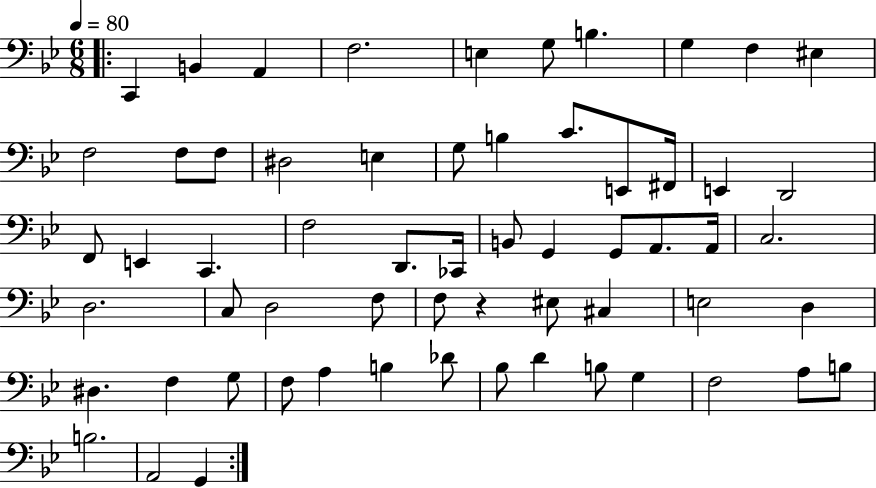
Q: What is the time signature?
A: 6/8